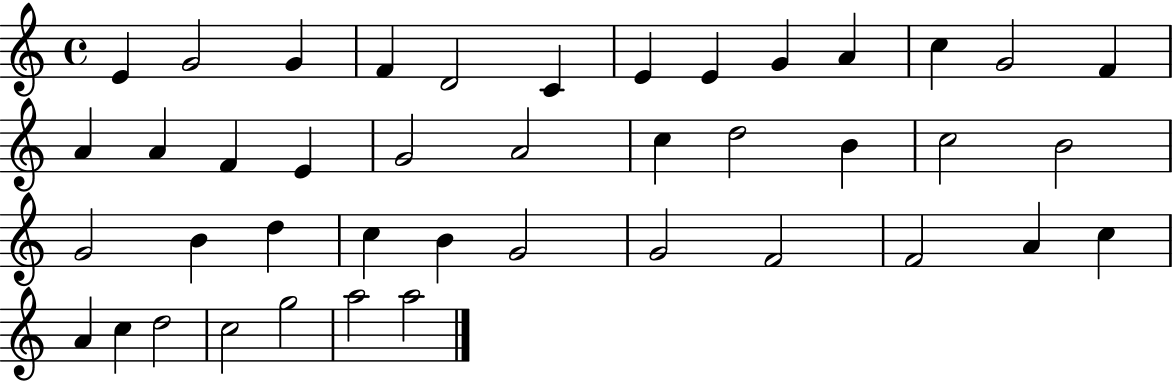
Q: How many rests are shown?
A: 0